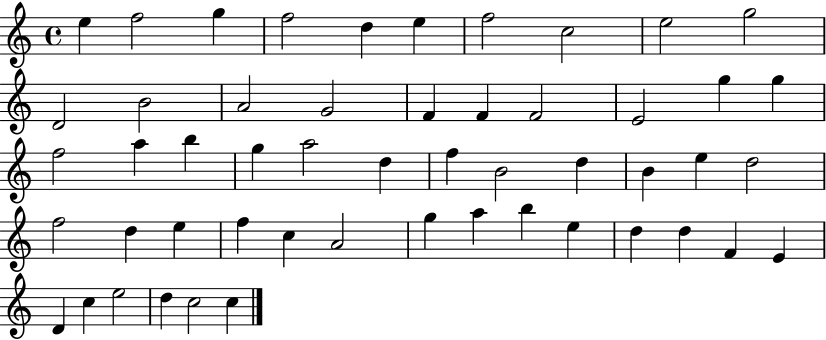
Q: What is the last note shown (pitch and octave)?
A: C5